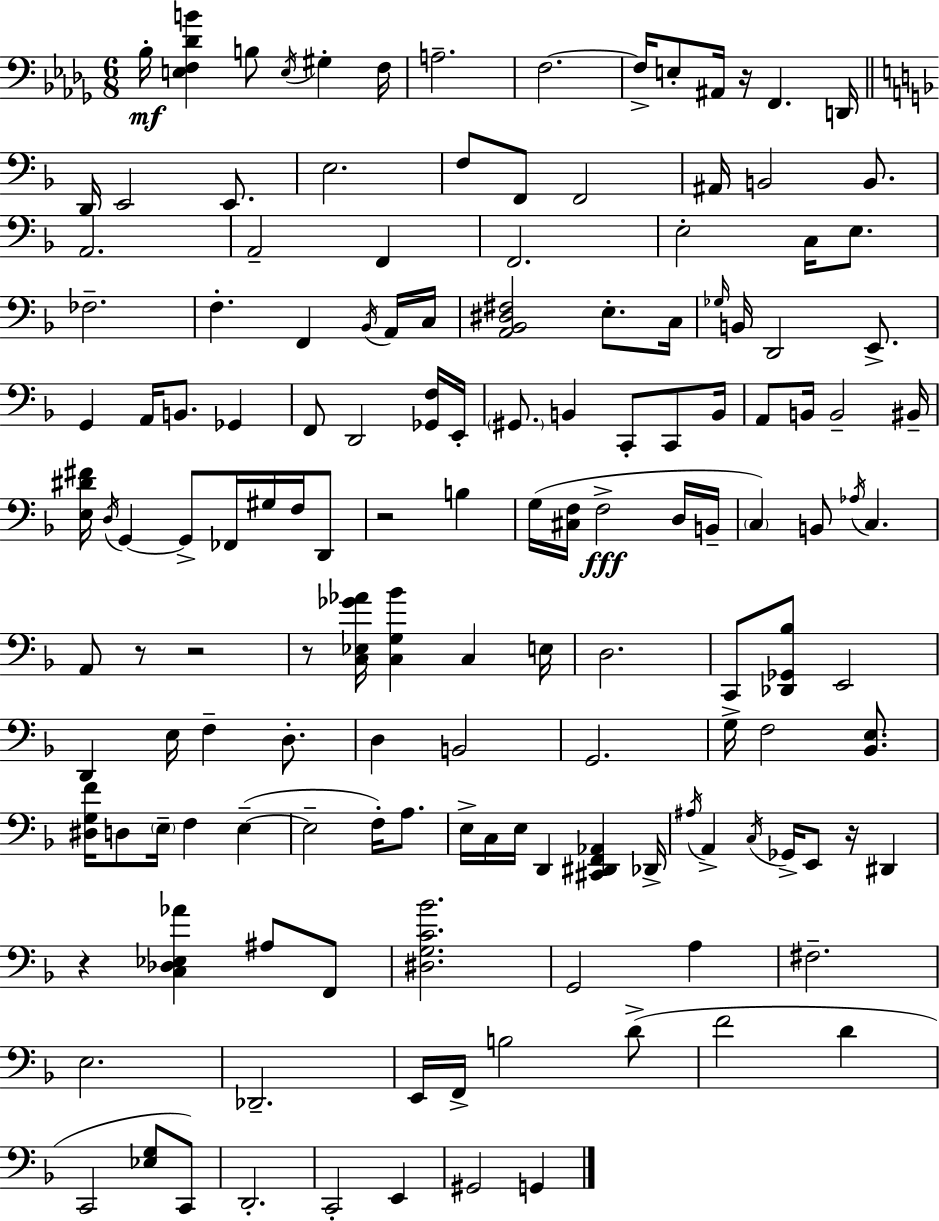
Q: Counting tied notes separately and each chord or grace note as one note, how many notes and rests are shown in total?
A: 147